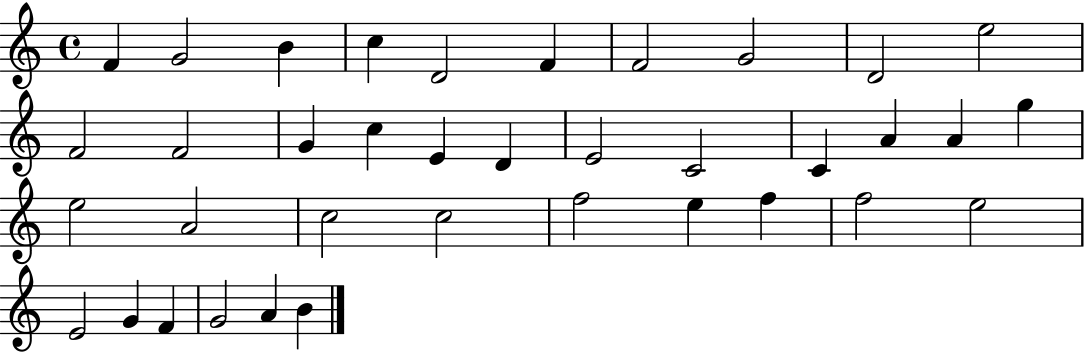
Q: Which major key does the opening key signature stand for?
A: C major